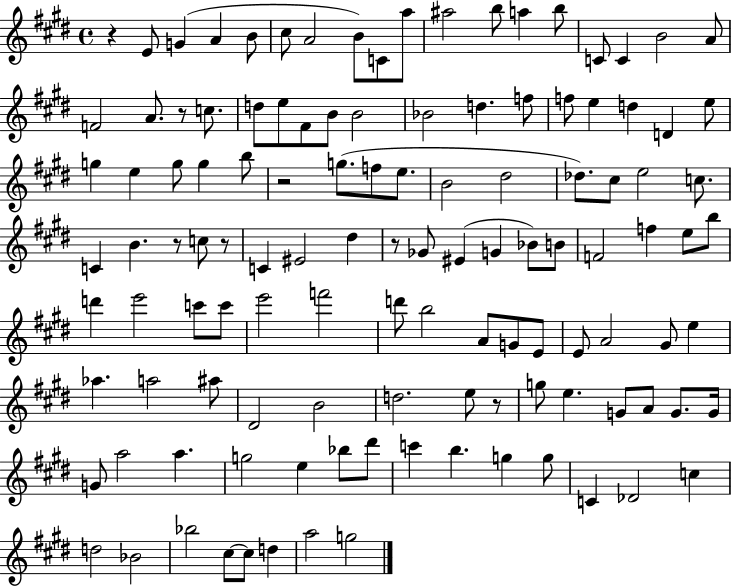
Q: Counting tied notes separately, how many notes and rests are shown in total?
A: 119